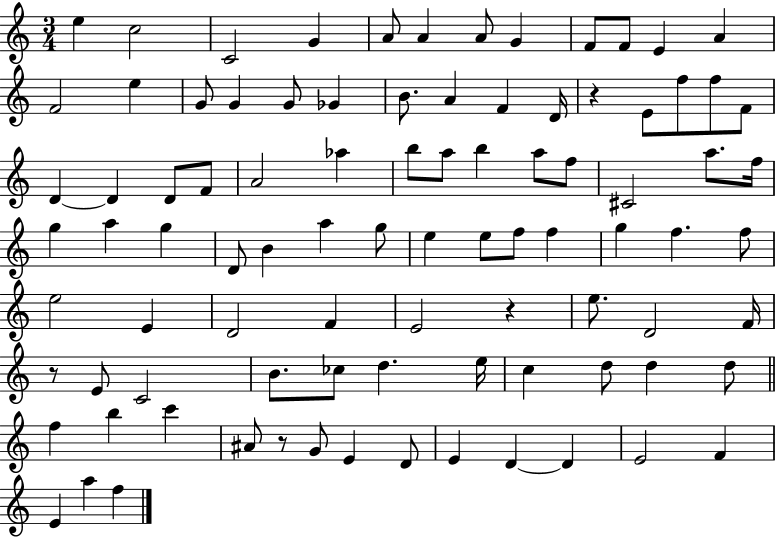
E5/q C5/h C4/h G4/q A4/e A4/q A4/e G4/q F4/e F4/e E4/q A4/q F4/h E5/q G4/e G4/q G4/e Gb4/q B4/e. A4/q F4/q D4/s R/q E4/e F5/e F5/e F4/e D4/q D4/q D4/e F4/e A4/h Ab5/q B5/e A5/e B5/q A5/e F5/e C#4/h A5/e. F5/s G5/q A5/q G5/q D4/e B4/q A5/q G5/e E5/q E5/e F5/e F5/q G5/q F5/q. F5/e E5/h E4/q D4/h F4/q E4/h R/q E5/e. D4/h F4/s R/e E4/e C4/h B4/e. Cb5/e D5/q. E5/s C5/q D5/e D5/q D5/e F5/q B5/q C6/q A#4/e R/e G4/e E4/q D4/e E4/q D4/q D4/q E4/h F4/q E4/q A5/q F5/q